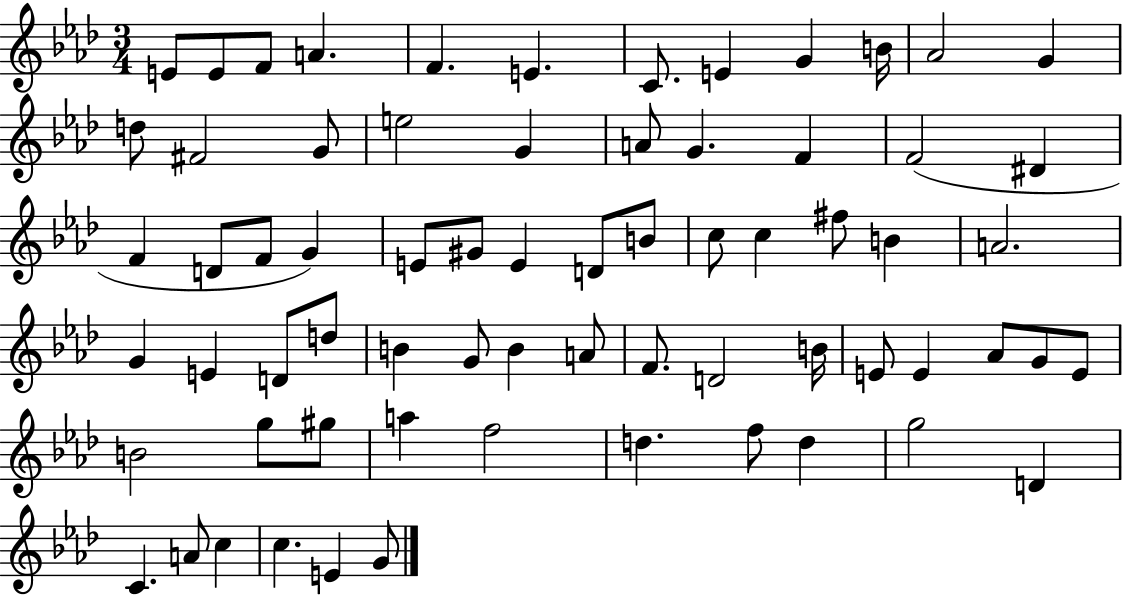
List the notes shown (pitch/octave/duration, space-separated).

E4/e E4/e F4/e A4/q. F4/q. E4/q. C4/e. E4/q G4/q B4/s Ab4/h G4/q D5/e F#4/h G4/e E5/h G4/q A4/e G4/q. F4/q F4/h D#4/q F4/q D4/e F4/e G4/q E4/e G#4/e E4/q D4/e B4/e C5/e C5/q F#5/e B4/q A4/h. G4/q E4/q D4/e D5/e B4/q G4/e B4/q A4/e F4/e. D4/h B4/s E4/e E4/q Ab4/e G4/e E4/e B4/h G5/e G#5/e A5/q F5/h D5/q. F5/e D5/q G5/h D4/q C4/q. A4/e C5/q C5/q. E4/q G4/e